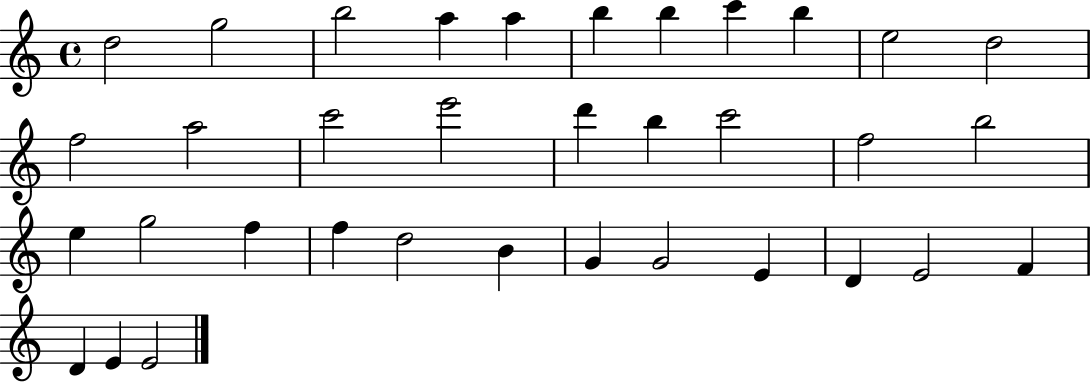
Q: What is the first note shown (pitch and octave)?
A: D5